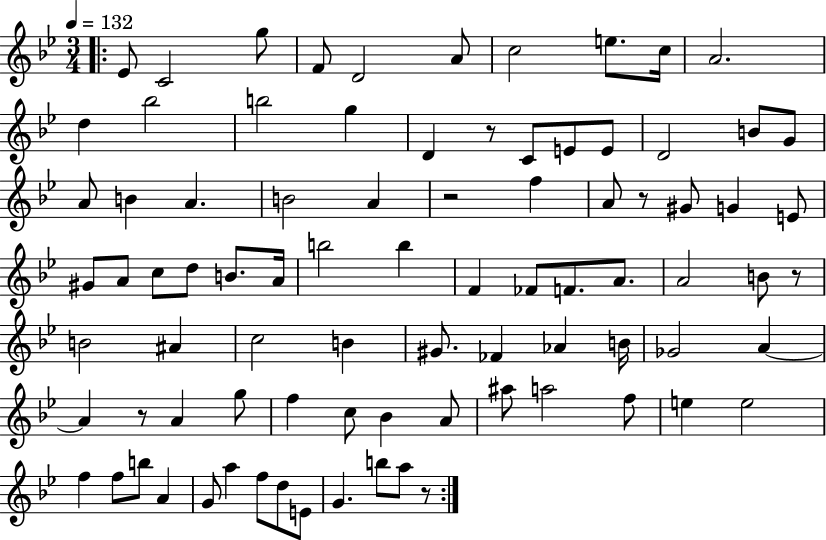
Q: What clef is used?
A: treble